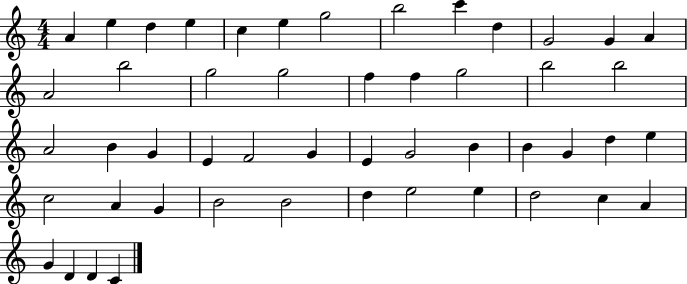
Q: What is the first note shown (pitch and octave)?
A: A4